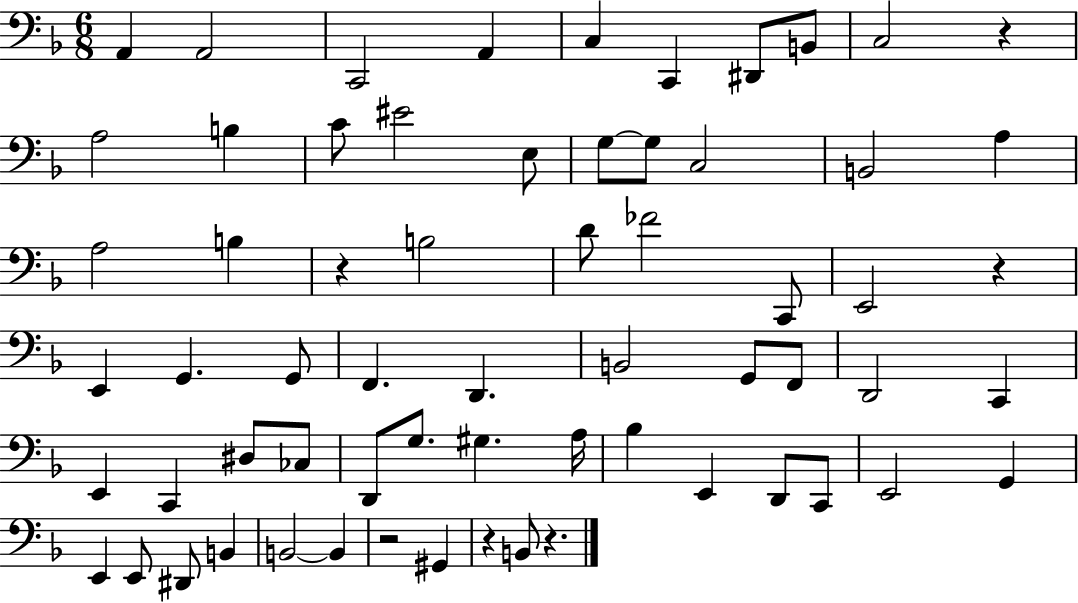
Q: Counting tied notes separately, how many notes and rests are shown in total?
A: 64